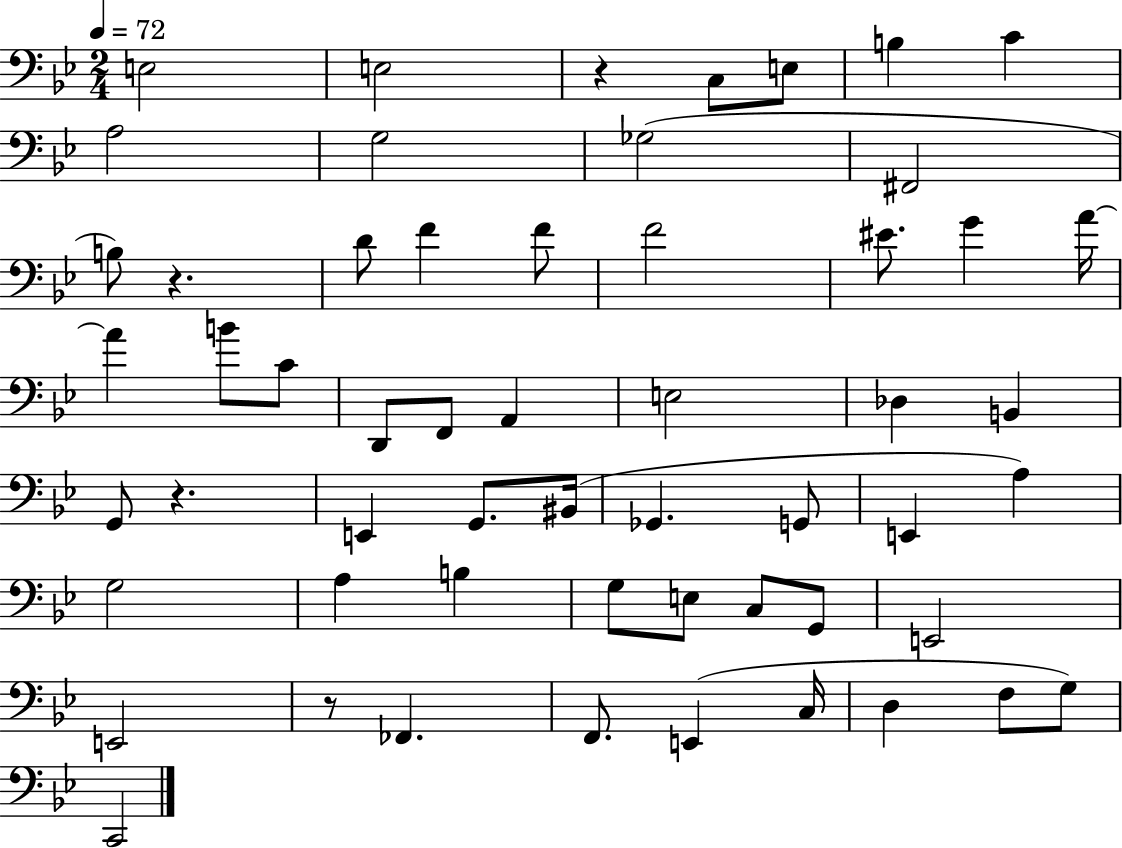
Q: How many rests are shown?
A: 4